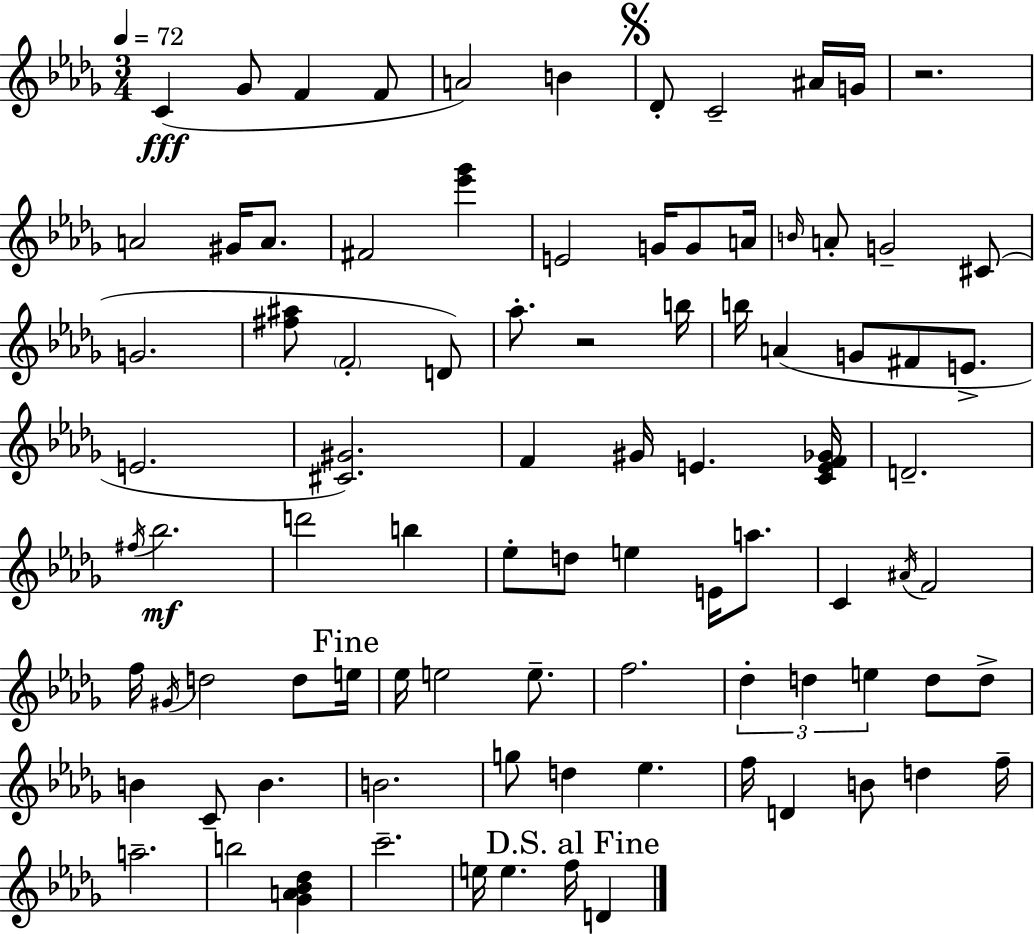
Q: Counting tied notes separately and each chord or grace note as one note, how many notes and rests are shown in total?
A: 89